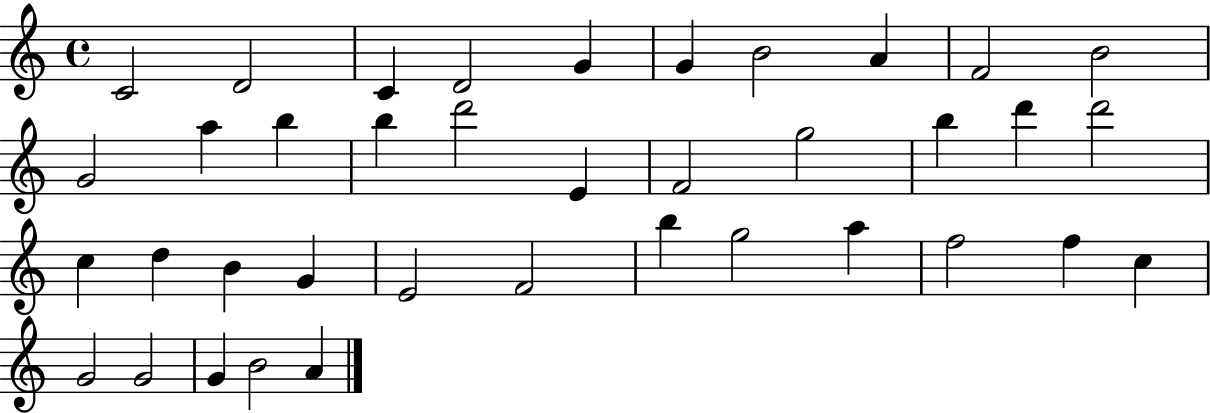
X:1
T:
M:C
L:1/8
K:C
C4 D4 | C2 D4 G2 | G2 B4 A2 | F4 B4 |
G4 a2 b2 | b2 d'4 E2 | F4 g4 | b2 d'2 d'4 |
c2 d2 B2 G2 | E4 F4 | b2 g4 a2 | f4 f2 c2 |
G4 G4 | G2 B4 A2 |]